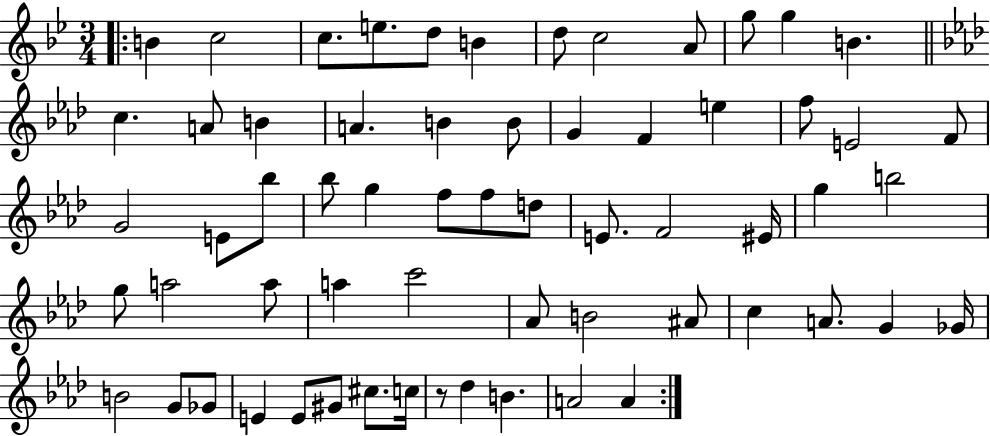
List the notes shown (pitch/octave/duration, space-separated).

B4/q C5/h C5/e. E5/e. D5/e B4/q D5/e C5/h A4/e G5/e G5/q B4/q. C5/q. A4/e B4/q A4/q. B4/q B4/e G4/q F4/q E5/q F5/e E4/h F4/e G4/h E4/e Bb5/e Bb5/e G5/q F5/e F5/e D5/e E4/e. F4/h E#4/s G5/q B5/h G5/e A5/h A5/e A5/q C6/h Ab4/e B4/h A#4/e C5/q A4/e. G4/q Gb4/s B4/h G4/e Gb4/e E4/q E4/e G#4/e C#5/e. C5/s R/e Db5/q B4/q. A4/h A4/q